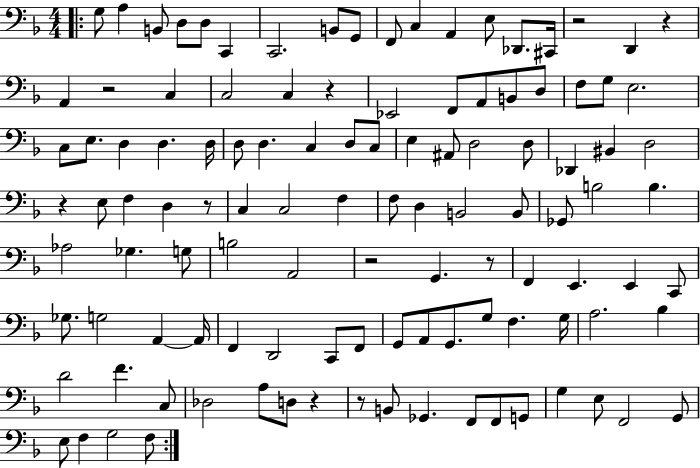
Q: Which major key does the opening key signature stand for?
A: F major